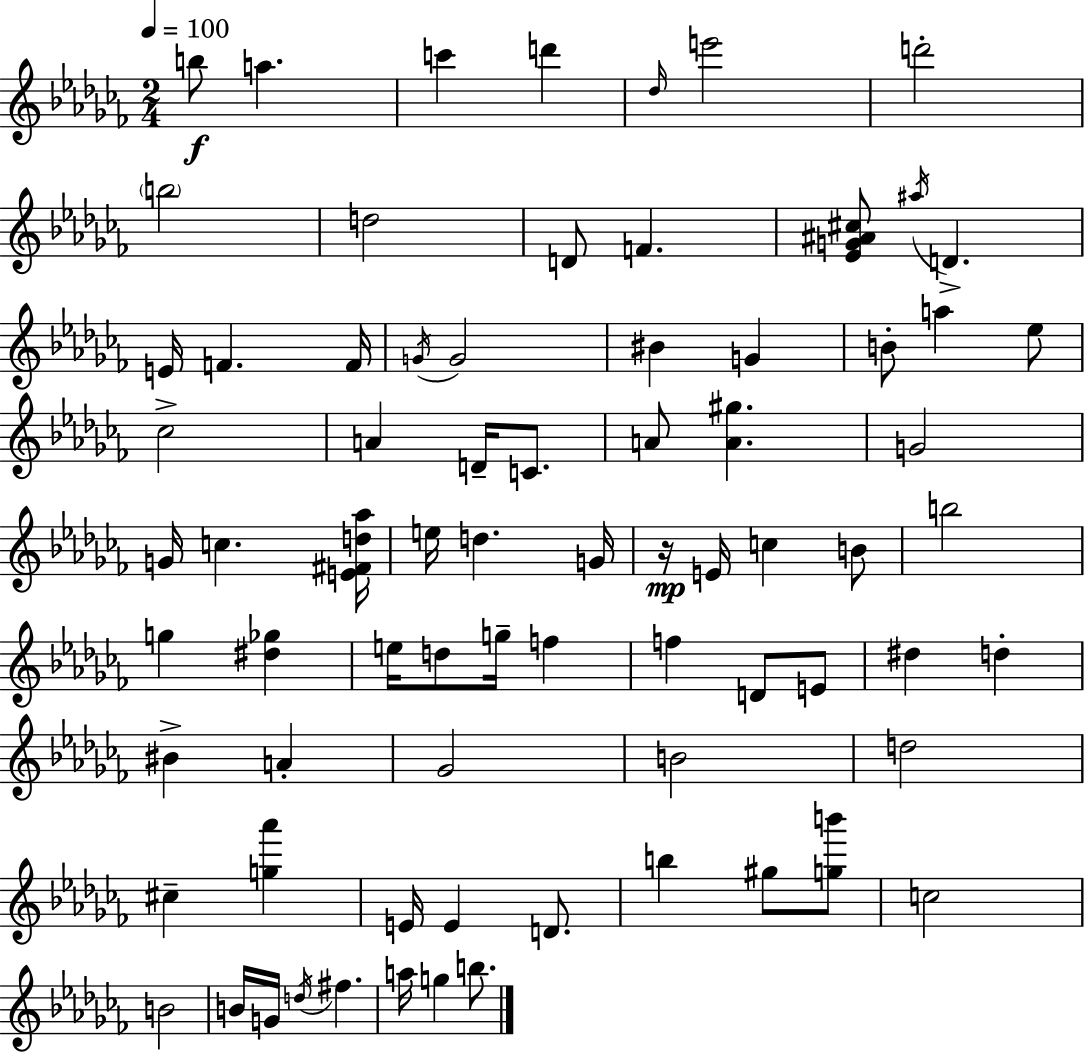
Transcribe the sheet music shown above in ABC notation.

X:1
T:
M:2/4
L:1/8
Q:1/4=100
K:Abm
!f!=b =a3 | =c'2 =d'2 | {d/2} =e'4 | .=d'4 |
=b4 | =d4 | =D =F3 | [E=G^A^c] {/^a/2} !accent!=D3 |
=E/2 =F3 =F/2 | {/=G/2} =G4 | ^B2 =G2 | .=B =a2 e |
!accent!c4 | =A2 !tenuto!=D/2 =C3/2 | =A [=A^g]3 | =G4 |
=G/2 =c3 [=E^F=da]/2 | =e/2 =d3 =G/2 | !mp!z/2 =E/2 =c2 =B | =b4 |
=g2 [^d_g]2 | =e/2 =d !tenuto!=g/2 =f2 | =f2 =D =E | ^d2 .=d2 |
!accent!^B2 .=A2 | G4 | =B4 | =d4 |
!tenuto!^c2 [=ga']2 | =E/2 =E2 =D3/2 | =b2 ^g [=g=b'] | =c4 |
=B4 | =B/2 =G/2 {/=d/2} ^f3 | =a/2 =g2 =b3/2 |]